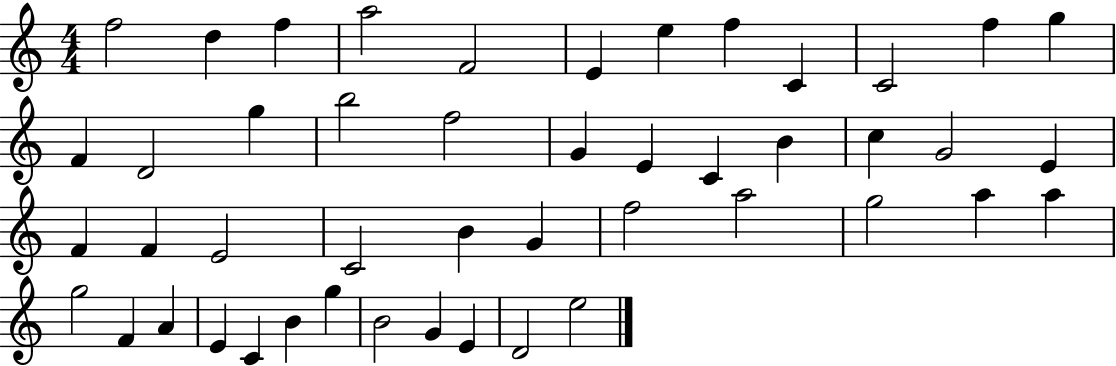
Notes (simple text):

F5/h D5/q F5/q A5/h F4/h E4/q E5/q F5/q C4/q C4/h F5/q G5/q F4/q D4/h G5/q B5/h F5/h G4/q E4/q C4/q B4/q C5/q G4/h E4/q F4/q F4/q E4/h C4/h B4/q G4/q F5/h A5/h G5/h A5/q A5/q G5/h F4/q A4/q E4/q C4/q B4/q G5/q B4/h G4/q E4/q D4/h E5/h